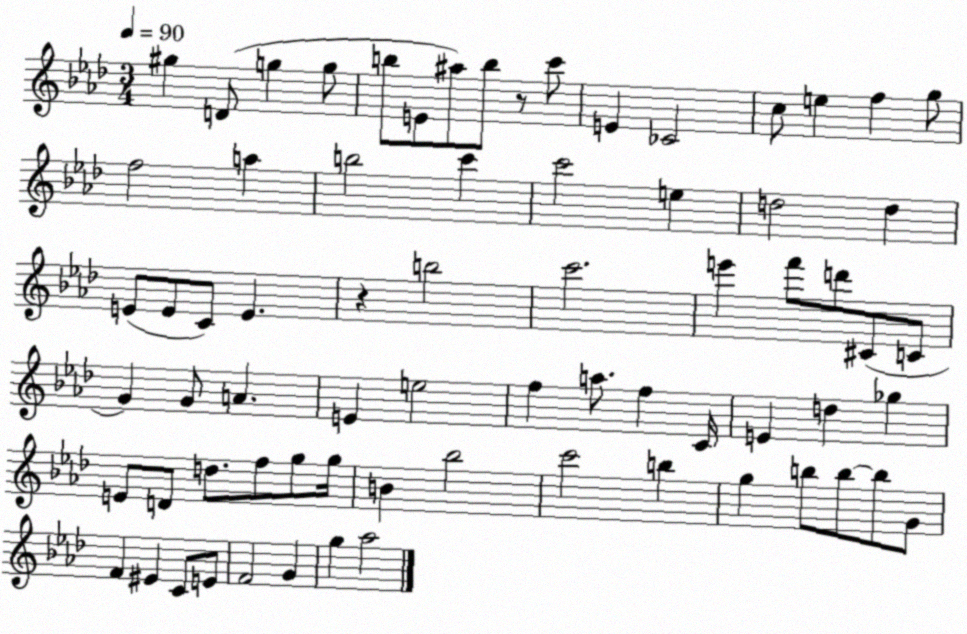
X:1
T:
M:3/4
L:1/8
Q:1/4=90
K:Ab
^g2 (=D =g2 =g | =b =E ^a) =b z c' | =E2 _C4 | c =e2 f2 g |
f4 =a2 | =b4 c'2 | c'4 =e2 | =d4 =d2 |
(=E =E C) =E3 | z2 =b4 | c'6 | =e'2 f' =d' (^C =C |
G2) G =A3 | =E2 =e4 | f2 =a3/2 f2 C/2 | =E2 =d2 _g2 |
=E =D =d3/2 f g g/2 | =B2 _b4 | c'4 =b2 | g2 =b =b- =b G |
F2 ^E2 C =E | F4 G2 | g2 a4 |]